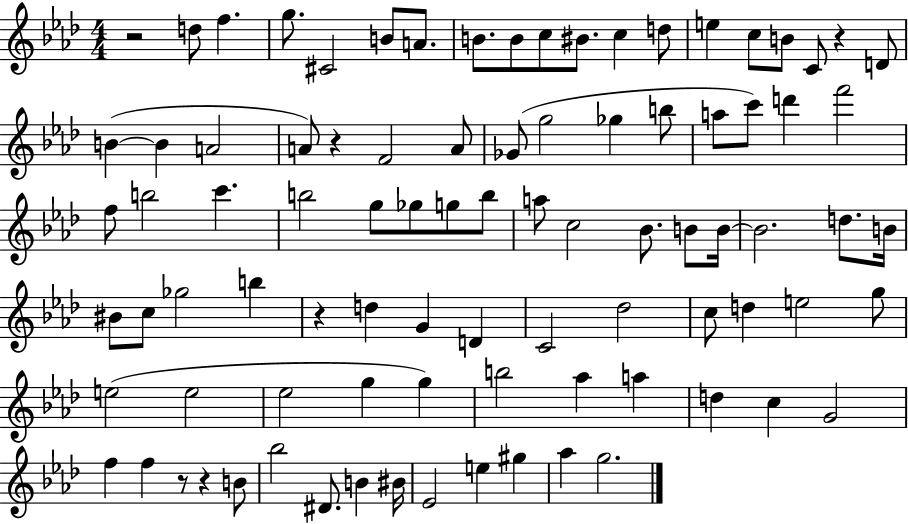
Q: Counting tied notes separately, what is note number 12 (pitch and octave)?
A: D5